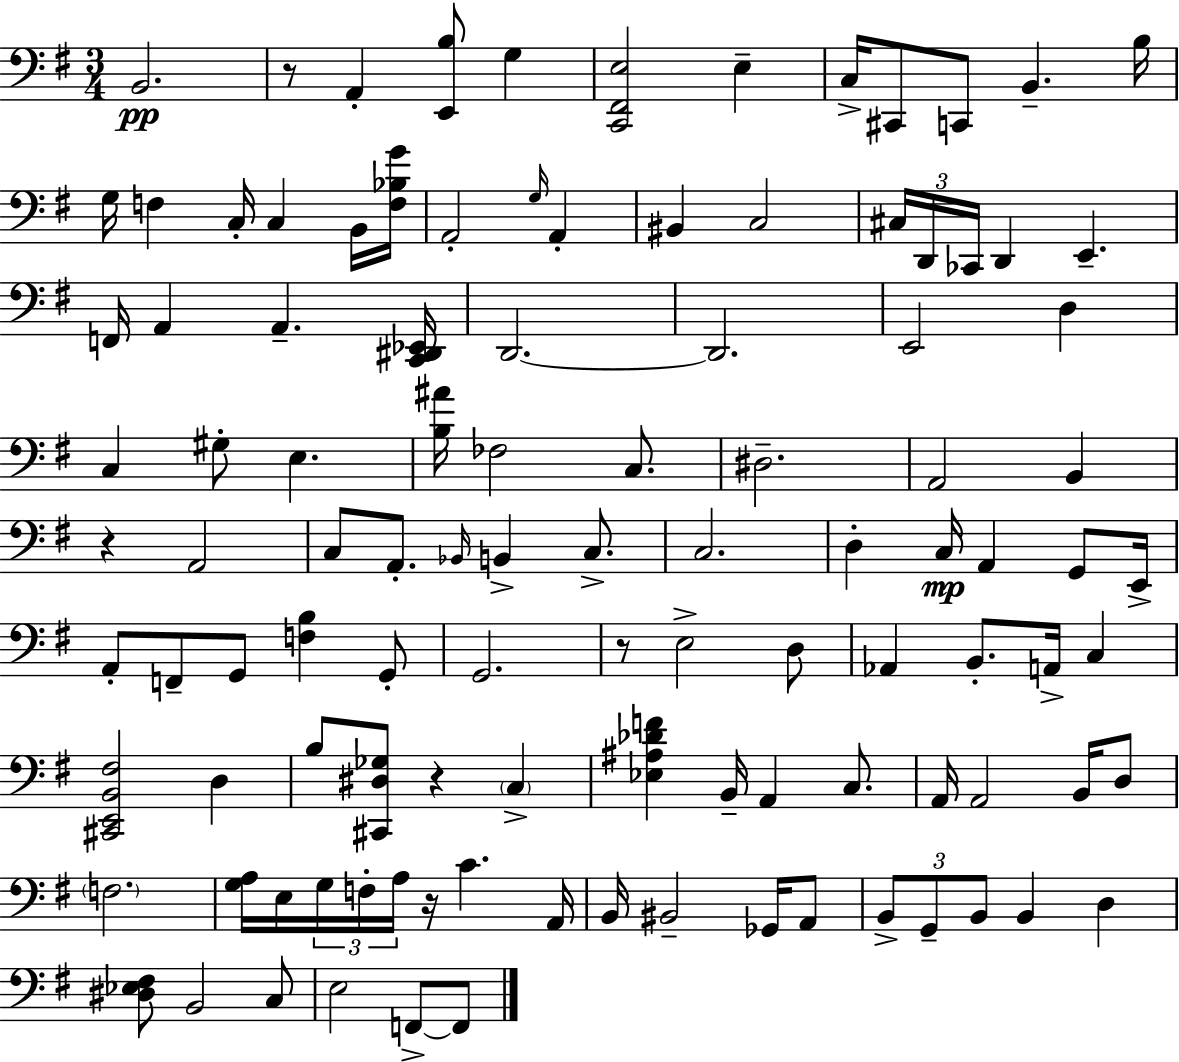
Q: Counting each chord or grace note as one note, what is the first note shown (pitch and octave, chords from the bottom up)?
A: B2